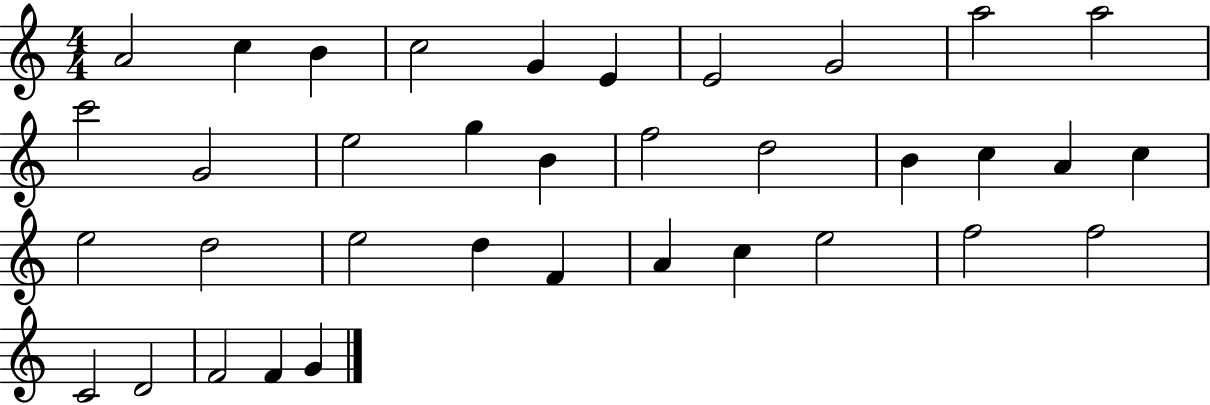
X:1
T:
M:4/4
L:1/8
K:C
A4 c2 B2 | c4 G2 E2 | E4 G4 | a4 a4 |
c'4 G4 | e4 g2 B2 | f4 d4 | B2 c2 A2 c2 |
e4 d4 | e4 d2 F2 | A2 c2 e4 | f4 f4 |
C4 D4 | F4 F2 G2 |]